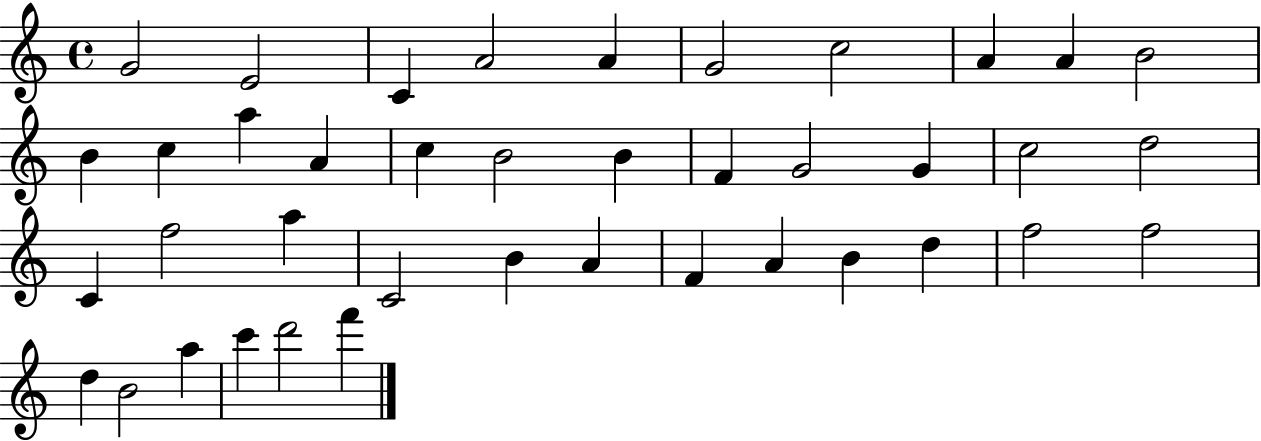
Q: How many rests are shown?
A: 0